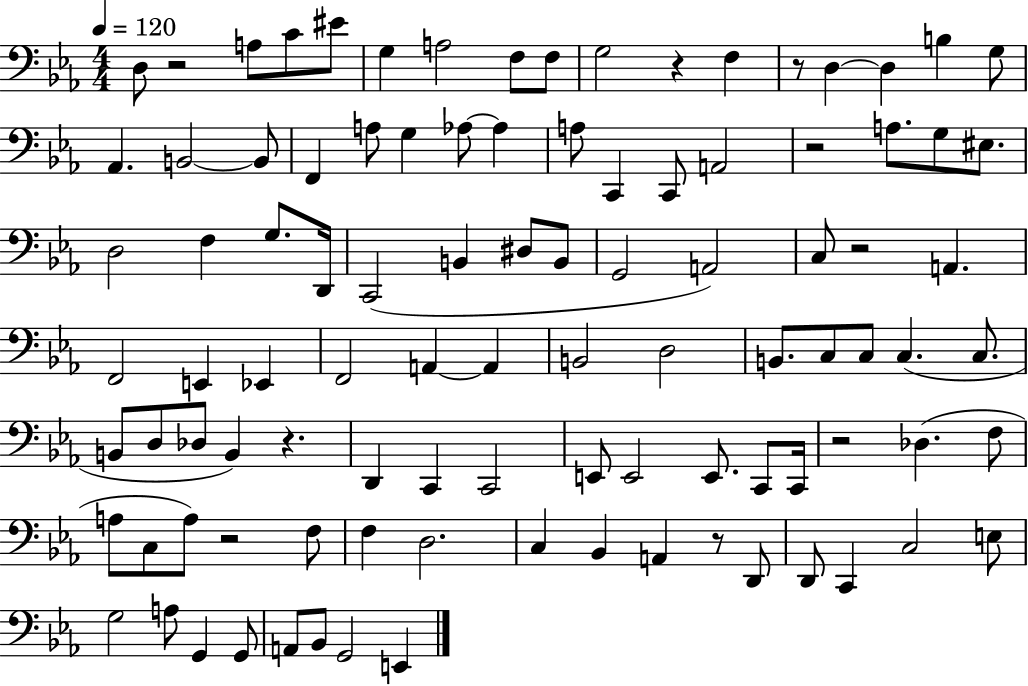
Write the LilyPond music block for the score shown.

{
  \clef bass
  \numericTimeSignature
  \time 4/4
  \key ees \major
  \tempo 4 = 120
  d8 r2 a8 c'8 eis'8 | g4 a2 f8 f8 | g2 r4 f4 | r8 d4~ d4 b4 g8 | \break aes,4. b,2~ b,8 | f,4 a8 g4 aes8~ aes4 | a8 c,4 c,8 a,2 | r2 a8. g8 eis8. | \break d2 f4 g8. d,16 | c,2( b,4 dis8 b,8 | g,2 a,2) | c8 r2 a,4. | \break f,2 e,4 ees,4 | f,2 a,4~ a,4 | b,2 d2 | b,8. c8 c8 c4.( c8. | \break b,8 d8 des8 b,4) r4. | d,4 c,4 c,2 | e,8 e,2 e,8. c,8 c,16 | r2 des4.( f8 | \break a8 c8 a8) r2 f8 | f4 d2. | c4 bes,4 a,4 r8 d,8 | d,8 c,4 c2 e8 | \break g2 a8 g,4 g,8 | a,8 bes,8 g,2 e,4 | \bar "|."
}